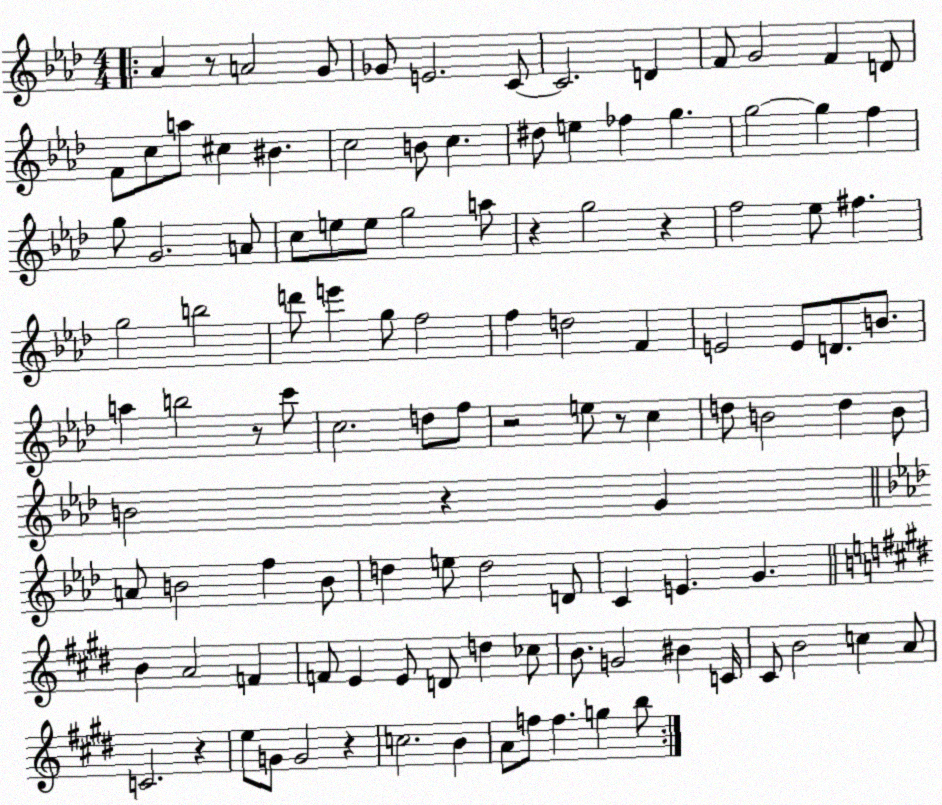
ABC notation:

X:1
T:
M:4/4
L:1/8
K:Ab
|: A2 z =A4 G | _G =E6 C- | C6 =D2 | F G4 F2 =D |
F c =a ^c2 ^B3 | c4 =B c3 | ^d =e2 _f2 g3 | g4- g2 f2 |
g G6 =A | c =e =e g4 =a | z2 g4 z2 | f4 e ^f3 |
g4 =b4 | =d' =e'2 g f4 | f2 =d4 F2 | =E4 =E =D3/2 =B3/2 |
=a2 =b4 z c' | c6 =d f | z4 =e z c2 | =d =B4 =d2 =B |
=B4 z2 G2 ||
K:Fm
=A =B4 f2 =B | =d2 =e =d4 =D | C2 =E3 G3 ||
K:E
B2 A4 =F2 | =F E2 E =D =d2 _c | B3/2 =G4 ^B2 =C/2 | C B4 =c2 A |
=C6 z2 | e =G =G4 z2 | =c6 B2 | A =f =f3 =g2 b :|